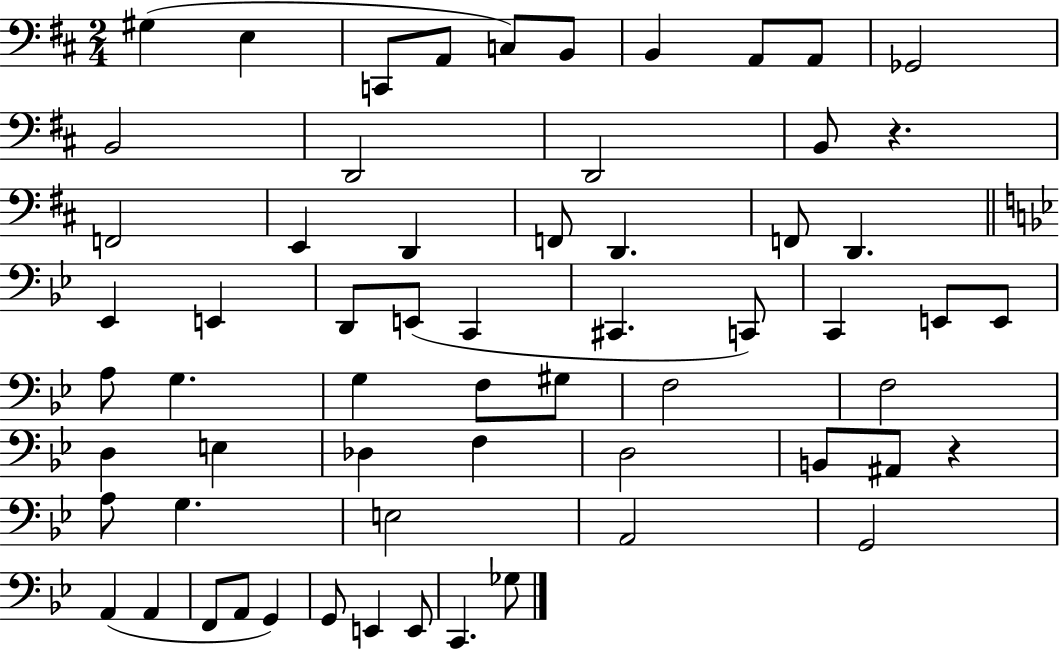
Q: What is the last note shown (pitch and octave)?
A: Gb3